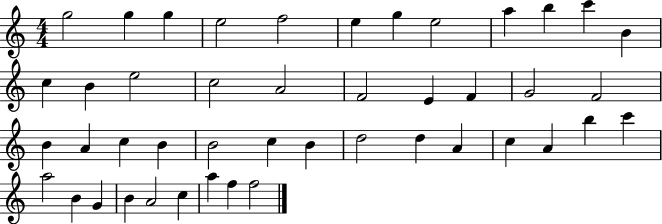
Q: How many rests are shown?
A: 0